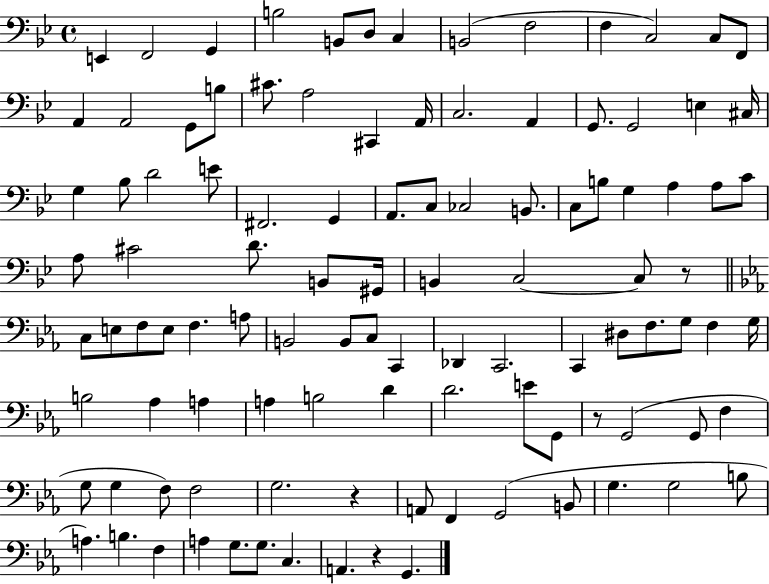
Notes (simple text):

E2/q F2/h G2/q B3/h B2/e D3/e C3/q B2/h F3/h F3/q C3/h C3/e F2/e A2/q A2/h G2/e B3/e C#4/e. A3/h C#2/q A2/s C3/h. A2/q G2/e. G2/h E3/q C#3/s G3/q Bb3/e D4/h E4/e F#2/h. G2/q A2/e. C3/e Cb3/h B2/e. C3/e B3/e G3/q A3/q A3/e C4/e A3/e C#4/h D4/e. B2/e G#2/s B2/q C3/h C3/e R/e C3/e E3/e F3/e E3/e F3/q. A3/e B2/h B2/e C3/e C2/q Db2/q C2/h. C2/q D#3/e F3/e. G3/e F3/q G3/s B3/h Ab3/q A3/q A3/q B3/h D4/q D4/h. E4/e G2/e R/e G2/h G2/e F3/q G3/e G3/q F3/e F3/h G3/h. R/q A2/e F2/q G2/h B2/e G3/q. G3/h B3/e A3/q. B3/q. F3/q A3/q G3/e. G3/e. C3/q. A2/q. R/q G2/q.